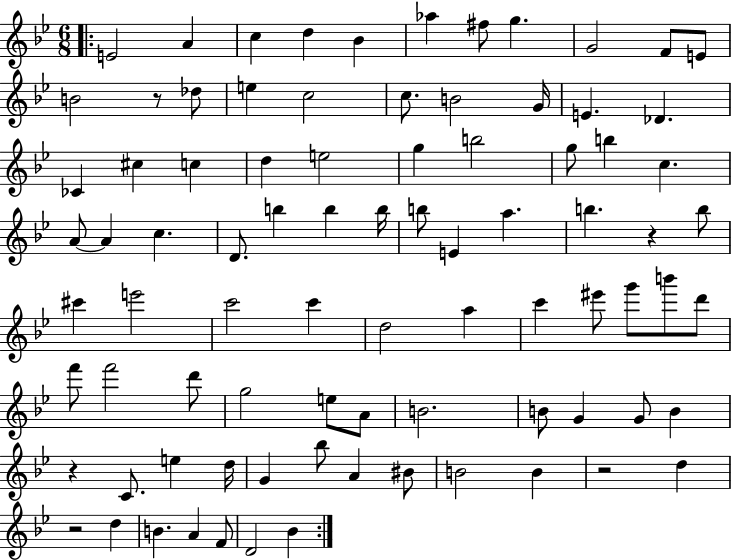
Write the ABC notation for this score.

X:1
T:
M:6/8
L:1/8
K:Bb
|: =E4 A2 | c2 d2 B2 | _a2 ^f g3 | G4 F =E |
=B4 z _d | =e2 c4 | c3/2 =B4 G/2 | =E3 _D3 |
_C2 ^c2 =c2 | d2 =e4 | g2 =b4 | g =b2 c3 |
A- A2 c3 | D3/2 =b2 =b2 =b/2 | =b =E2 a3 | =b3 z2 =b |
^c'2 =e'4 | c'4 c'2 | d4 a2 | c'2 ^e' g' =b' d' |
f' f'4 d' | g4 =e A | =B6 | =B G2 G =B2 |
z2 C3/2 =e2 d/2 | G2 b A2 ^B | =B4 =B2 | z4 d2 |
z4 d2 | =B3 A2 F | D4 B2 :|